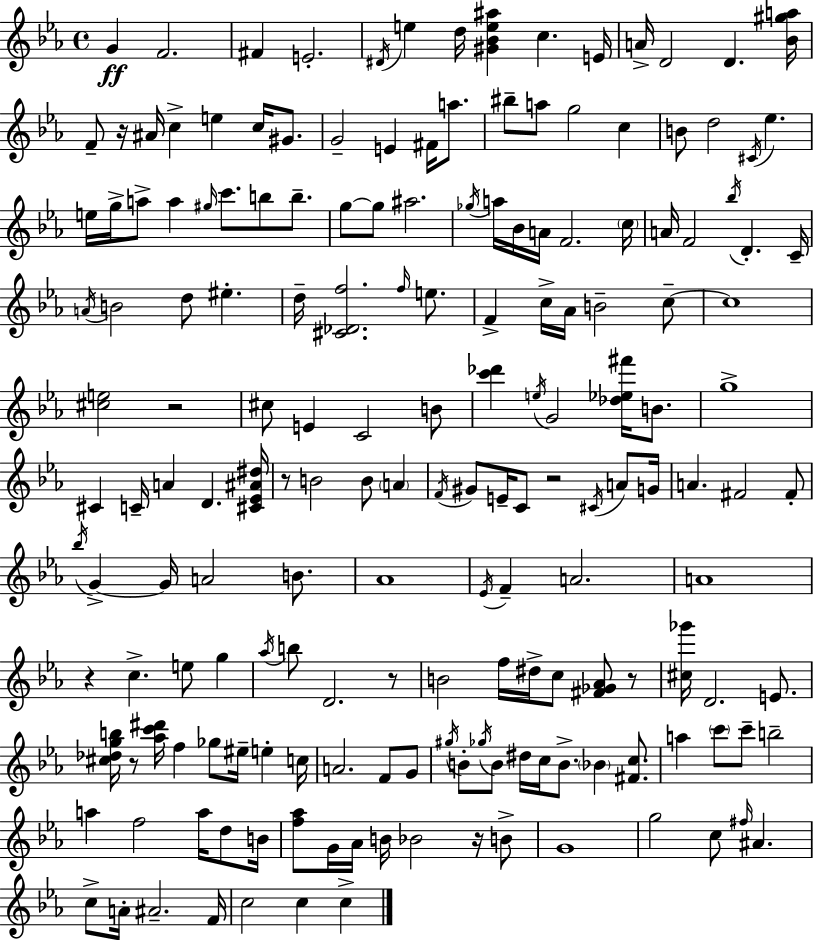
G4/q F4/h. F#4/q E4/h. {D#4/s} E5/q D5/s [G#4,Bb4,E5,A#5]/q C5/q. E4/s A4/s D4/h D4/q. [Bb4,G#5,A5]/s F4/e R/s A#4/s C5/q E5/q C5/s G#4/e. G4/h E4/q F#4/s A5/e. B#5/e A5/e G5/h C5/q B4/e D5/h {C#4/s} Eb5/q. E5/s G5/s A5/e A5/q {G#5/s} C6/e. B5/e B5/e. G5/e G5/e A#5/h. {Gb5/s} A5/s Bb4/s A4/s F4/h. C5/s A4/s F4/h {Bb5/s} D4/q. C4/s {A4/s} B4/h D5/e E#5/q. D5/s [C#4,Db4,F5]/h. {F5/s} E5/e. F4/q C5/s Ab4/s B4/h C5/e C5/w [C#5,E5]/h R/h C#5/e E4/q C4/h B4/e [C6,Db6]/q {E5/s} G4/h [Db5,Eb5,F#6]/s B4/e. G5/w C#4/q C4/s A4/q D4/q. [C#4,Eb4,A#4,D#5]/s R/e B4/h B4/e A4/q {F4/s} G#4/e E4/s C4/e R/h {C#4/s} A4/e G4/s A4/q. F#4/h F#4/e {Bb5/s} G4/q G4/s A4/h B4/e. Ab4/w {Eb4/s} F4/q A4/h. A4/w R/q C5/q. E5/e G5/q {Ab5/s} B5/e D4/h. R/e B4/h F5/s D#5/s C5/e [F#4,Gb4,Ab4]/e R/e [C#5,Gb6]/s D4/h. E4/e. [C#5,Db5,G5,B5]/s R/e [Ab5,C6,D#6]/s F5/q Gb5/e E#5/s E5/q C5/s A4/h. F4/e G4/e {G#5/s} B4/e {Gb5/s} B4/e D#5/s C5/s B4/e. Bb4/q [F#4,C5]/e. A5/q C6/e C6/e B5/h A5/q F5/h A5/s D5/e B4/s [F5,Ab5]/e G4/s Ab4/s B4/s Bb4/h R/s B4/e G4/w G5/h C5/e {F#5/s} A#4/q. C5/e A4/s A#4/h. F4/s C5/h C5/q C5/q